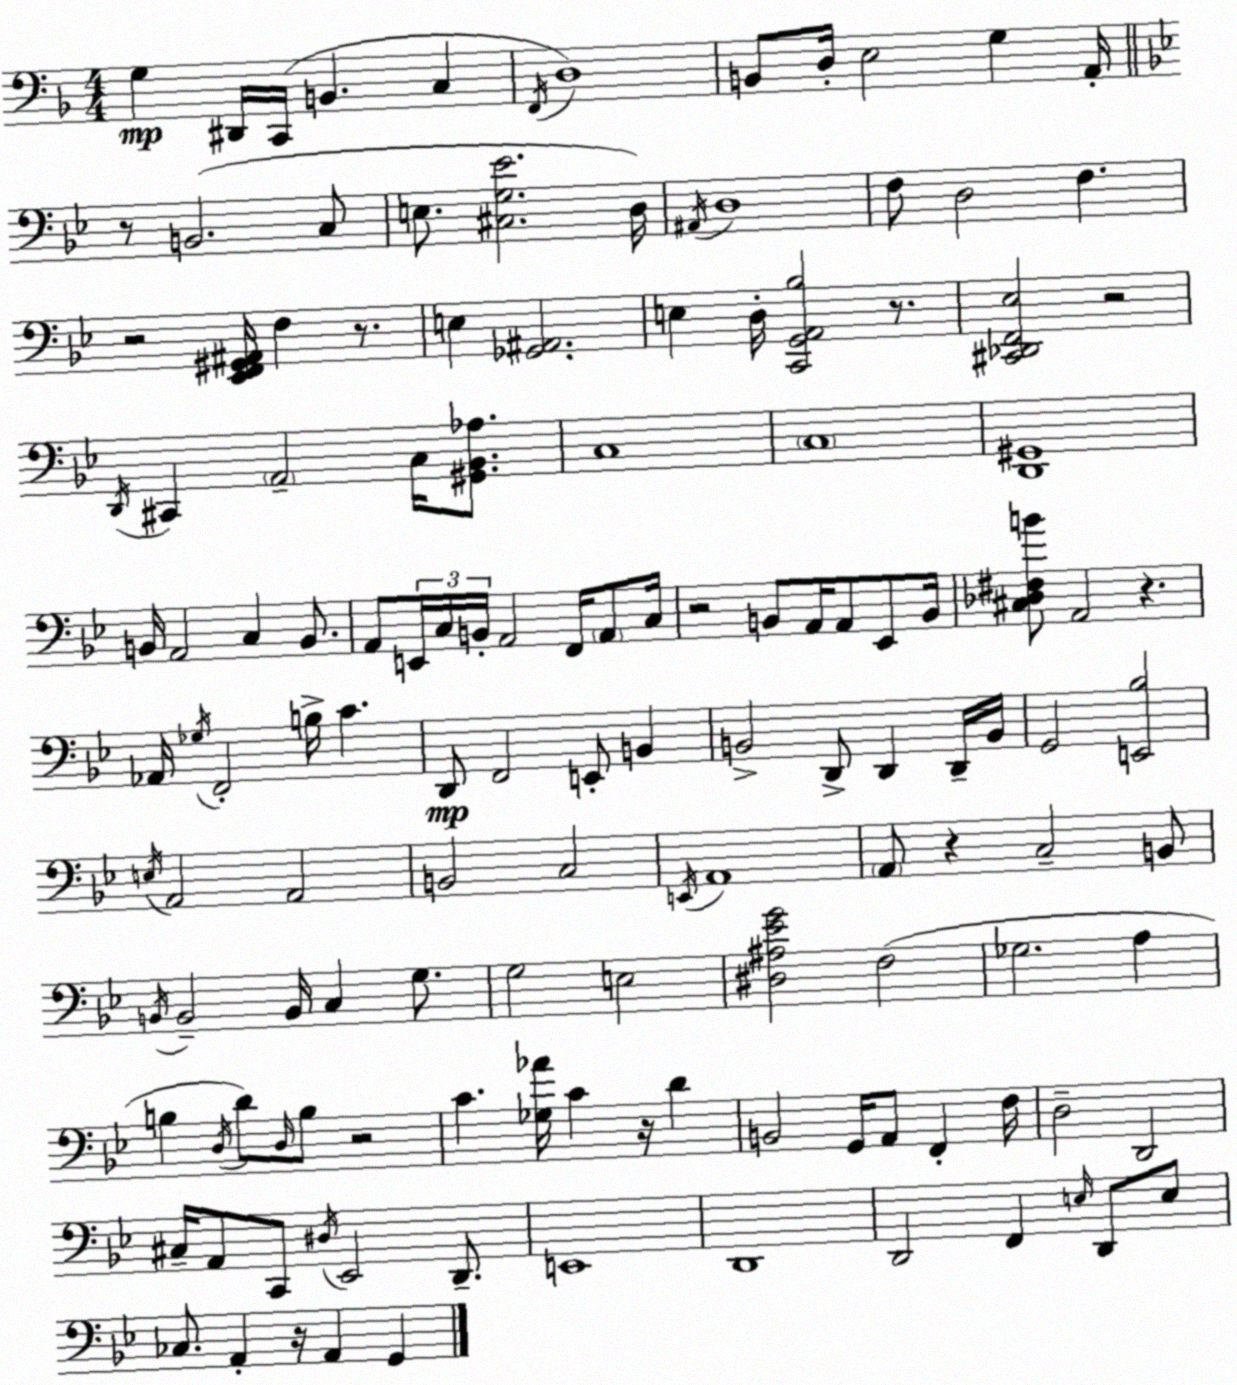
X:1
T:
M:4/4
L:1/8
K:F clef=bass
!mp!G,2 ^D,,/2 (C,,/2 =B,,3 C,2 | {/F,,/2} D,8) | =B,, .D,/2 E,4 G,2 .A,,/2 ||
K:Bb clef=bass
z (=B,,6 C, | =E,3/2 [^C,G,_E]6 D,/2) | {/^A,,/2} D,8 | F, D,4 F,3 |
z4 [E,,F,,^G,,^A,,]/2 F,2 z3/2 | =E,2 [_G,,^A,,]6 | =E,2 .D,/2 [C,,G,,A,,B,]4 z3/2 | [^C,,_D,,F,,E,]4 z4 |
{/D,,/2} ^C,,2 !tenuto!A,,4 =C,/2 [^G,,B,,_A,]3/2 | C,8 | C,8 | [D,,^G,,]8 |
=B,,/2 A,,4 C,2 =B,,3/2 | A,, (3=E,,/2 C,/2 .=B,,/2 A,,4 F,,/2 A,, C,/2 | z4 =B,, A,,/2 A,, E,, =B,,/2 | [^C,_D,^F,=B] A,,4 z3 |
_A,,/2 {/_G,/2} .F,,4 !accent!=B,/2 C3 | !mp!D,, F,,4 .=E,, =B,,2 | !accent!=B,,4 !accent!D,, D,,2 !tenuto!D,,/2 =B,,/2 | G,,4 [=E,,B,]4 |
{/=E,/2} A,,4 A,,4 | =B,,4 C,4 | {/=E,,/2} A,,8 | A,, z2 !tenuto!C,4 =B,, |
{/=B,,/2} !tenuto!=B,,4 =B,,/2 C,2 G,3/2 | G,4 =E,4 | [^D,^A,EG]4 (F,4 | _G,6 A,2 |
=B,2 {/D,/2} D) {D,/2} =B, z4 | C3 [_G,_A]/2 C2 z/2 D2 | =B,,4 G,,/2 A,, .F,,2 F,/2 | !tenuto!D,4 D,,4 |
!tenuto!^C,/2 A,, =C,, {/^D,/2} E,,4 !tenuto!=D,,3/2 | =E,,8 | D,,8 | D,,4 F,,2 {=E,/2} D,, =E, |
_C,3/2 .A,,2 z/2 A,,2 G,,2 |]